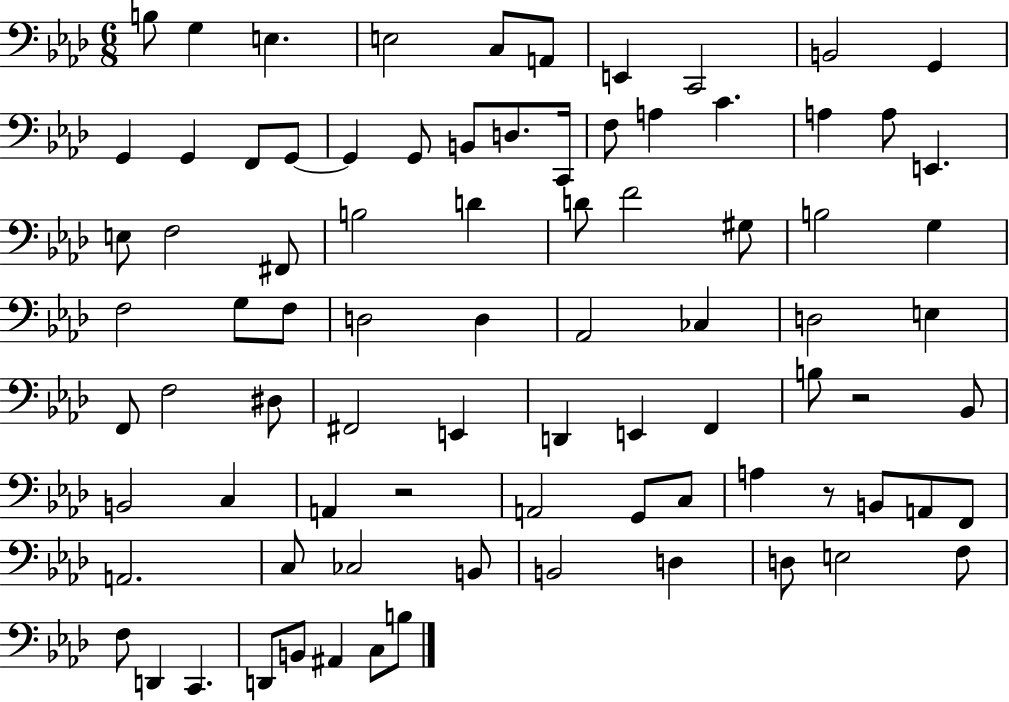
X:1
T:
M:6/8
L:1/8
K:Ab clef=bass
=B, G,2 =E,3 | =E,4 C, =A,, | =E,,2 C,,4 | =B,,4 G,,2 |
G,,2 G,,2 F,, G,,- | G,,2 G,, =B,, =D,3/2 C,,/2 | F, =A,2 C3 | =A,2 =A, =E,,3 |
=E, F,4 ^F,, | =B,4 =D2 | =D F4 ^G, | =B,4 G,2 |
F,4 G, F, | =D,4 =D,2 | A,,4 _C,2 | =D,4 =E,2 |
F,, F,4 ^D, | ^F,,4 =E,,2 | =D,,2 =E,,2 F,,2 | =B, z4 _B,, |
=B,,4 C,2 | =A,,2 z4 | =A,,4 G,, C, | =A,2 z =B,, =A,, F,, |
=A,,6 | C, _C,4 =B,, | =B,,4 =D,2 | =D, =E,4 F, |
F, =D,,2 C,,3 | =D,, =B,, ^A,,2 C, =B, |]